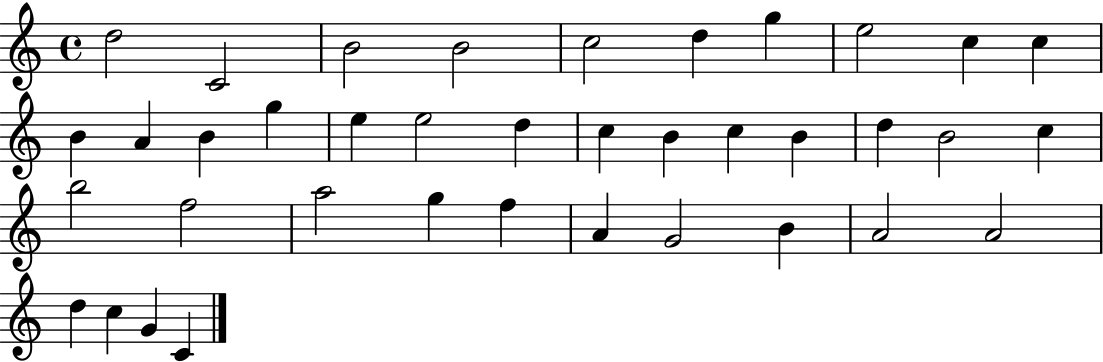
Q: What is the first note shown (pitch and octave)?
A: D5